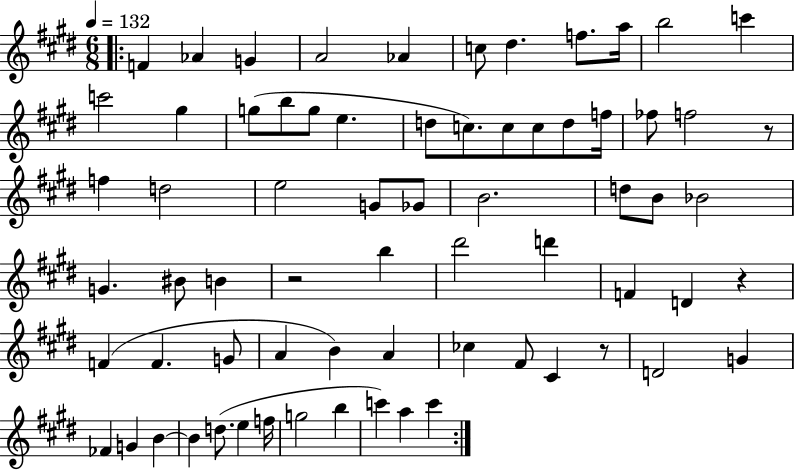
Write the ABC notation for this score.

X:1
T:
M:6/8
L:1/8
Q:1/4=132
K:E
|: =F2 _A2 =G2 | A4 _A2 | =c d3 =f3/2 a/2 | b4 =c'2 |
=c'4 g2 | (=g b =g e3 | =d =c3/2) =c =c =d =f/2 | _f =f4 z |
=f2 =d4 | e4 =G _G | B6 | =d B _B4 |
=G3 ^B =B2 | z4 b2 | d'4 =d'2 | =F2 =D2 z2 |
(=F2 =F3 =G | A2 B2) A2 | _c2 F ^C2 z | =D4 =G2 |
_F2 =G2 B2- | B2 (=d3/2 e2 =f/2 | =g4 b2 | =c'2) a2 =c'2 :|